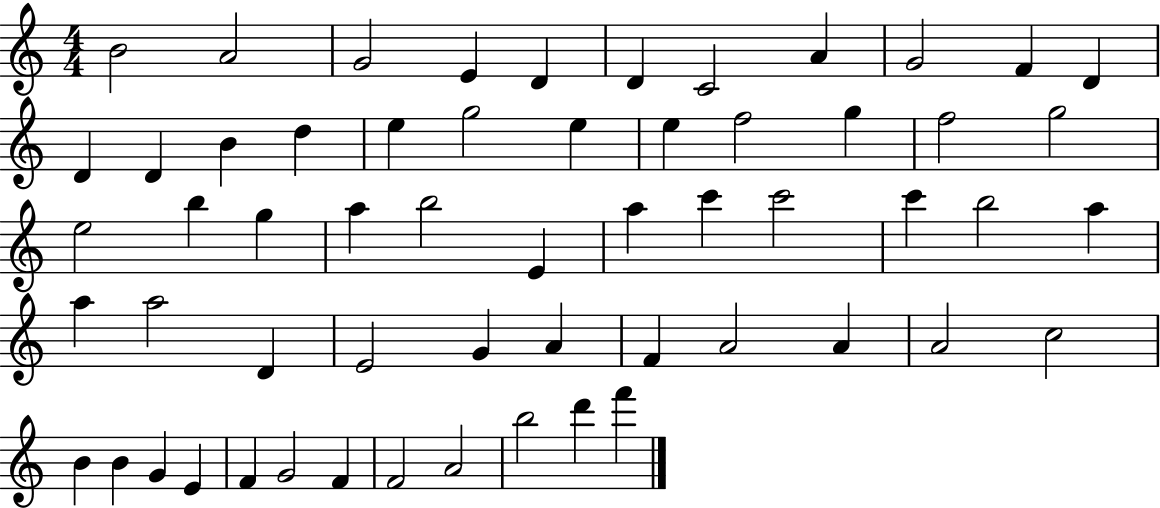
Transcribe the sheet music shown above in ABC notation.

X:1
T:
M:4/4
L:1/8
K:C
B4 A4 | G4 E2 D2 | D2 C4 A2 | G4 F2 D2 |
D2 D2 B2 d2 | e2 g4 e2 | e2 f4 g2 | f4 g4 |
e4 b2 g2 | a2 b4 E2 | a2 c'2 c'4 | c'2 b4 a2 |
a2 a4 D2 | E4 G2 A2 | F2 A4 A2 | A4 c4 |
B2 B2 G2 E2 | F2 G4 F2 | F4 A4 | b4 d'2 f'2 |]